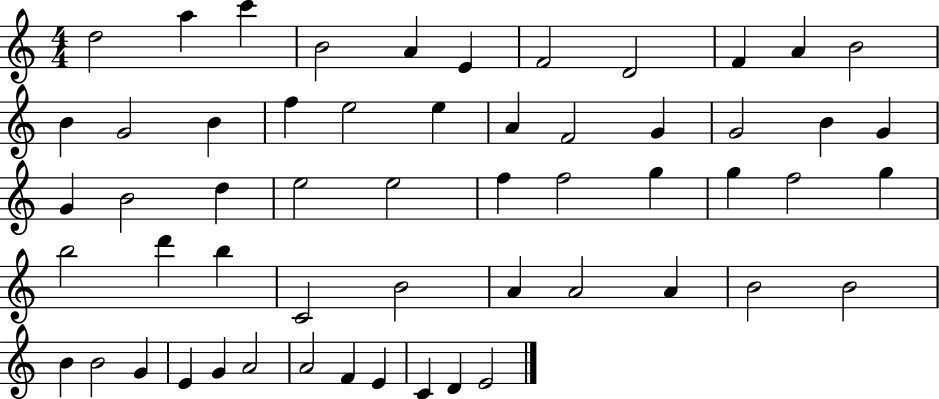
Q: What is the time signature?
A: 4/4